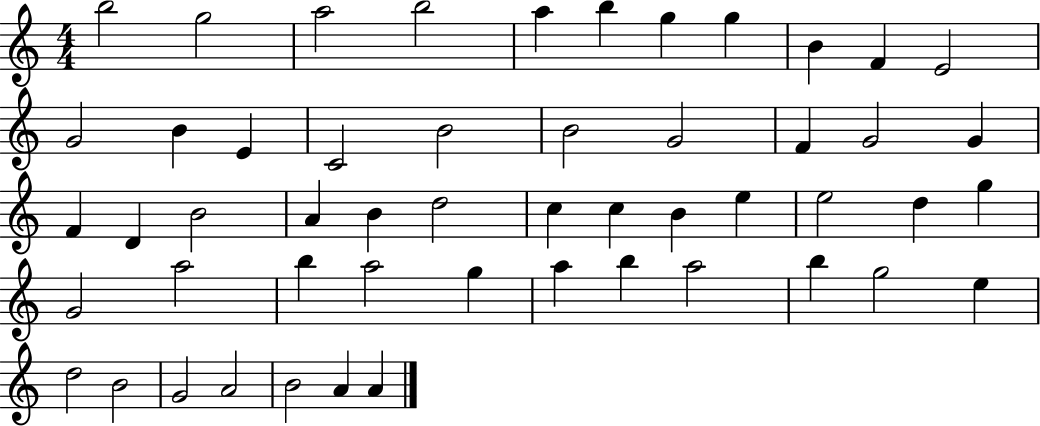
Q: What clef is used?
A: treble